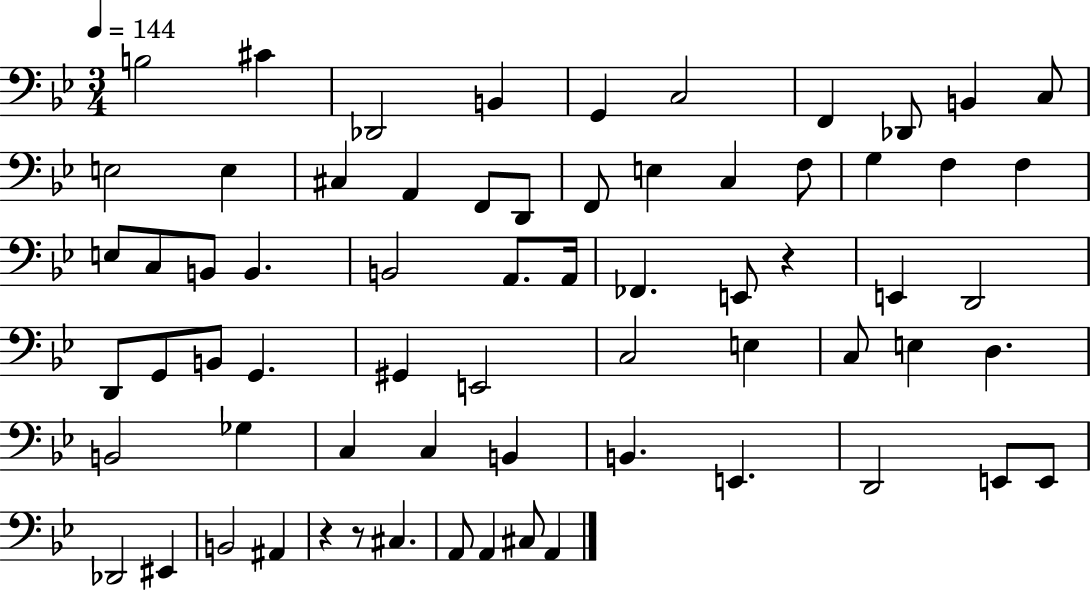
{
  \clef bass
  \numericTimeSignature
  \time 3/4
  \key bes \major
  \tempo 4 = 144
  b2 cis'4 | des,2 b,4 | g,4 c2 | f,4 des,8 b,4 c8 | \break e2 e4 | cis4 a,4 f,8 d,8 | f,8 e4 c4 f8 | g4 f4 f4 | \break e8 c8 b,8 b,4. | b,2 a,8. a,16 | fes,4. e,8 r4 | e,4 d,2 | \break d,8 g,8 b,8 g,4. | gis,4 e,2 | c2 e4 | c8 e4 d4. | \break b,2 ges4 | c4 c4 b,4 | b,4. e,4. | d,2 e,8 e,8 | \break des,2 eis,4 | b,2 ais,4 | r4 r8 cis4. | a,8 a,4 cis8 a,4 | \break \bar "|."
}